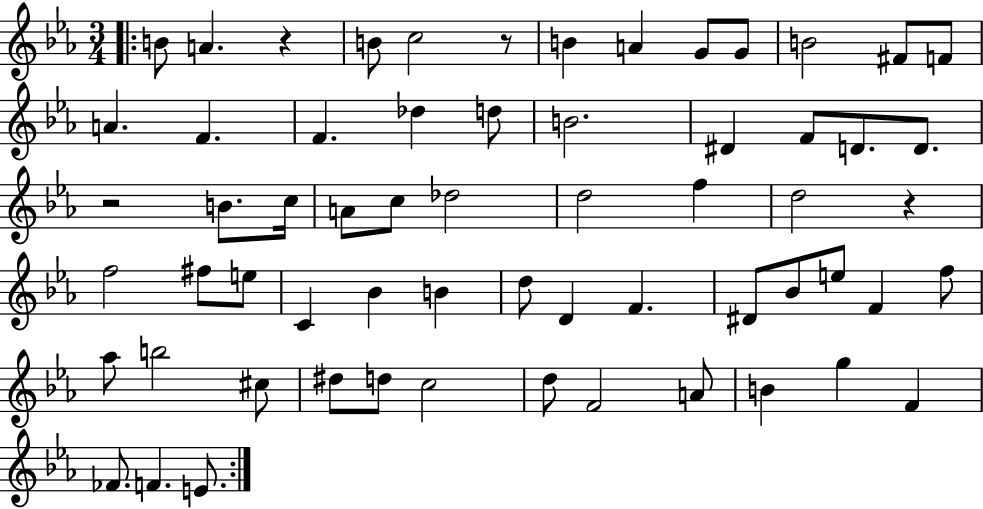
{
  \clef treble
  \numericTimeSignature
  \time 3/4
  \key ees \major
  \repeat volta 2 { \bar ".|:" b'8 a'4. r4 | b'8 c''2 r8 | b'4 a'4 g'8 g'8 | b'2 fis'8 f'8 | \break a'4. f'4. | f'4. des''4 d''8 | b'2. | dis'4 f'8 d'8. d'8. | \break r2 b'8. c''16 | a'8 c''8 des''2 | d''2 f''4 | d''2 r4 | \break f''2 fis''8 e''8 | c'4 bes'4 b'4 | d''8 d'4 f'4. | dis'8 bes'8 e''8 f'4 f''8 | \break aes''8 b''2 cis''8 | dis''8 d''8 c''2 | d''8 f'2 a'8 | b'4 g''4 f'4 | \break fes'8. f'4. e'8. | }
}